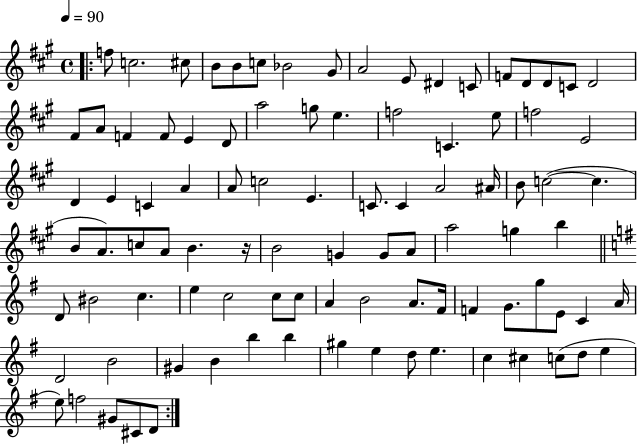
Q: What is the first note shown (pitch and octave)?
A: F5